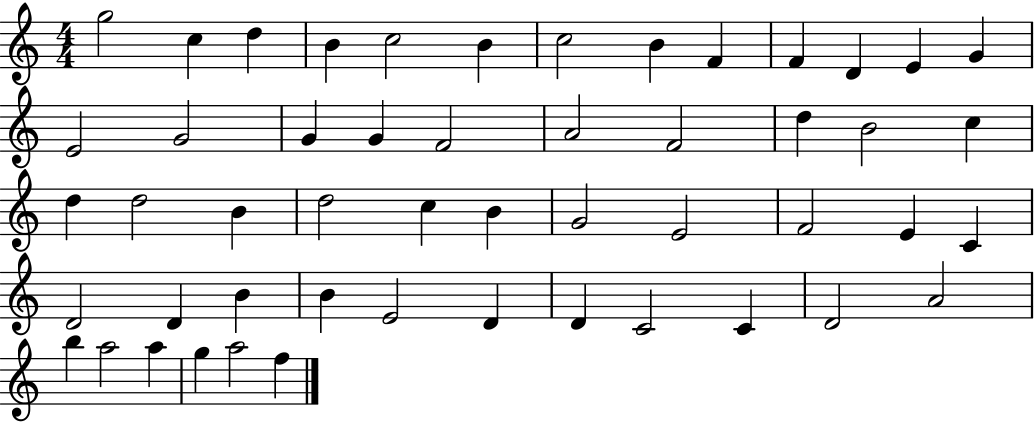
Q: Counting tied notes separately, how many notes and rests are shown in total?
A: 51